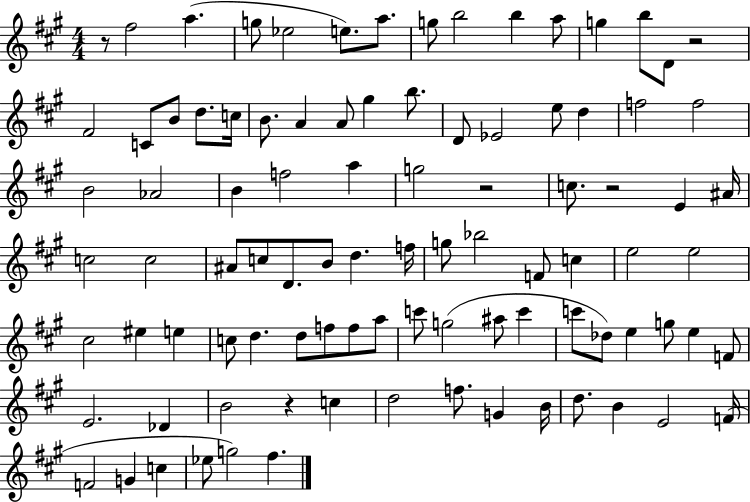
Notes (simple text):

R/e F#5/h A5/q. G5/e Eb5/h E5/e. A5/e. G5/e B5/h B5/q A5/e G5/q B5/e D4/e R/h F#4/h C4/e B4/e D5/e. C5/s B4/e. A4/q A4/e G#5/q B5/e. D4/e Eb4/h E5/e D5/q F5/h F5/h B4/h Ab4/h B4/q F5/h A5/q G5/h R/h C5/e. R/h E4/q A#4/s C5/h C5/h A#4/e C5/e D4/e. B4/e D5/q. F5/s G5/e Bb5/h F4/e C5/q E5/h E5/h C#5/h E#5/q E5/q C5/e D5/q. D5/e F5/e F5/e A5/e C6/e G5/h A#5/e C6/q C6/e Db5/e E5/q G5/e E5/q F4/e E4/h. Db4/q B4/h R/q C5/q D5/h F5/e. G4/q B4/s D5/e. B4/q E4/h F4/s F4/h G4/q C5/q Eb5/e G5/h F#5/q.